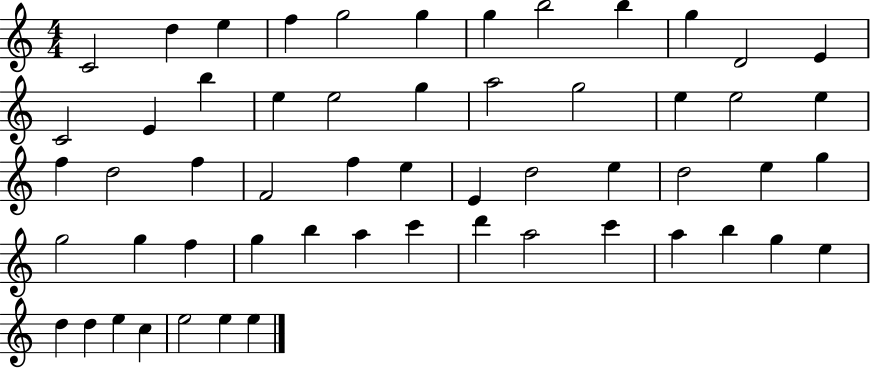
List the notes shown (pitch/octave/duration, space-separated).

C4/h D5/q E5/q F5/q G5/h G5/q G5/q B5/h B5/q G5/q D4/h E4/q C4/h E4/q B5/q E5/q E5/h G5/q A5/h G5/h E5/q E5/h E5/q F5/q D5/h F5/q F4/h F5/q E5/q E4/q D5/h E5/q D5/h E5/q G5/q G5/h G5/q F5/q G5/q B5/q A5/q C6/q D6/q A5/h C6/q A5/q B5/q G5/q E5/q D5/q D5/q E5/q C5/q E5/h E5/q E5/q